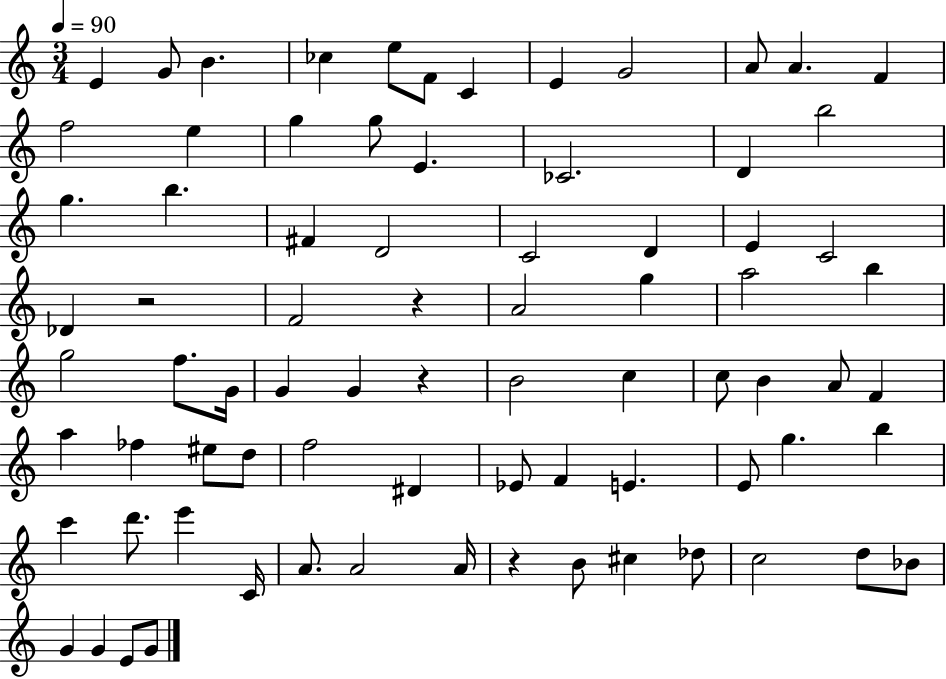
{
  \clef treble
  \numericTimeSignature
  \time 3/4
  \key c \major
  \tempo 4 = 90
  e'4 g'8 b'4. | ces''4 e''8 f'8 c'4 | e'4 g'2 | a'8 a'4. f'4 | \break f''2 e''4 | g''4 g''8 e'4. | ces'2. | d'4 b''2 | \break g''4. b''4. | fis'4 d'2 | c'2 d'4 | e'4 c'2 | \break des'4 r2 | f'2 r4 | a'2 g''4 | a''2 b''4 | \break g''2 f''8. g'16 | g'4 g'4 r4 | b'2 c''4 | c''8 b'4 a'8 f'4 | \break a''4 fes''4 eis''8 d''8 | f''2 dis'4 | ees'8 f'4 e'4. | e'8 g''4. b''4 | \break c'''4 d'''8. e'''4 c'16 | a'8. a'2 a'16 | r4 b'8 cis''4 des''8 | c''2 d''8 bes'8 | \break g'4 g'4 e'8 g'8 | \bar "|."
}